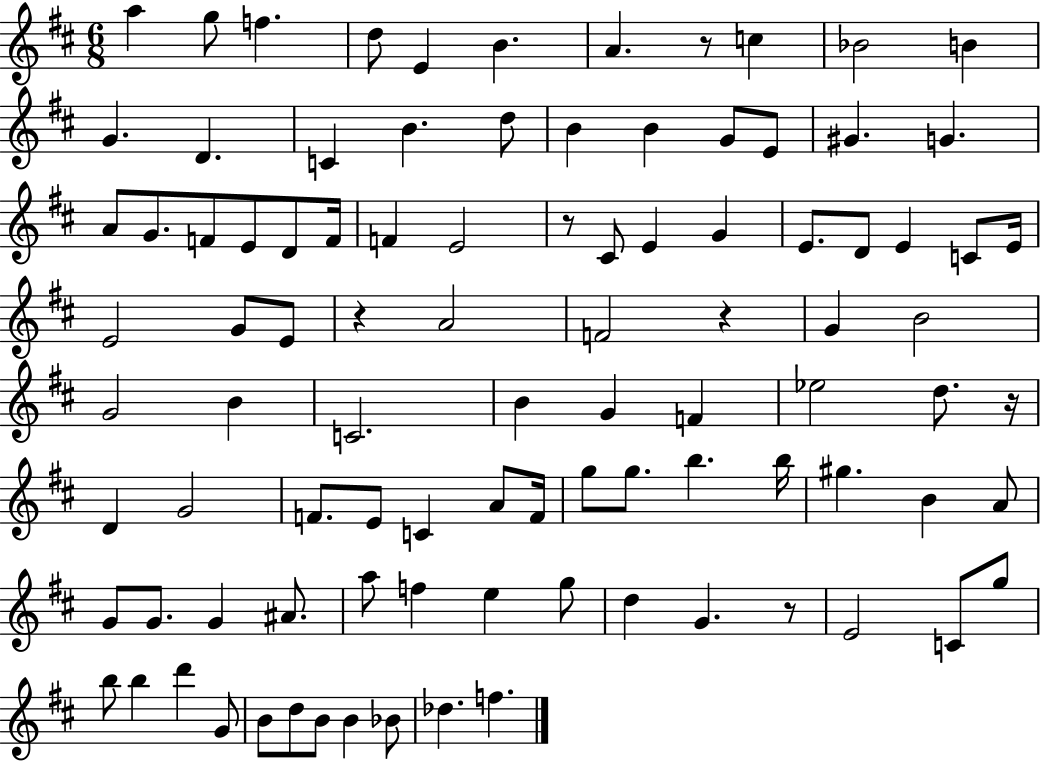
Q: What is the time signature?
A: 6/8